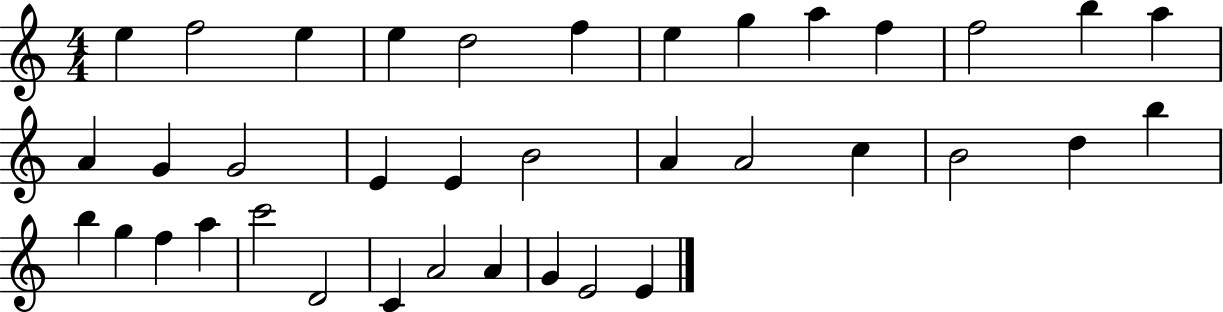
{
  \clef treble
  \numericTimeSignature
  \time 4/4
  \key c \major
  e''4 f''2 e''4 | e''4 d''2 f''4 | e''4 g''4 a''4 f''4 | f''2 b''4 a''4 | \break a'4 g'4 g'2 | e'4 e'4 b'2 | a'4 a'2 c''4 | b'2 d''4 b''4 | \break b''4 g''4 f''4 a''4 | c'''2 d'2 | c'4 a'2 a'4 | g'4 e'2 e'4 | \break \bar "|."
}